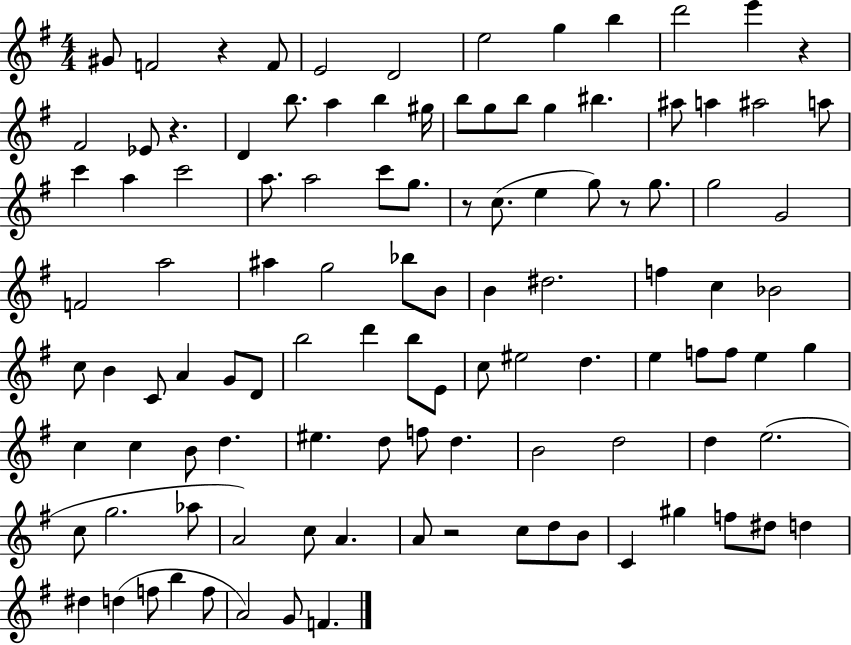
{
  \clef treble
  \numericTimeSignature
  \time 4/4
  \key g \major
  gis'8 f'2 r4 f'8 | e'2 d'2 | e''2 g''4 b''4 | d'''2 e'''4 r4 | \break fis'2 ees'8 r4. | d'4 b''8. a''4 b''4 gis''16 | b''8 g''8 b''8 g''4 bis''4. | ais''8 a''4 ais''2 a''8 | \break c'''4 a''4 c'''2 | a''8. a''2 c'''8 g''8. | r8 c''8.( e''4 g''8) r8 g''8. | g''2 g'2 | \break f'2 a''2 | ais''4 g''2 bes''8 b'8 | b'4 dis''2. | f''4 c''4 bes'2 | \break c''8 b'4 c'8 a'4 g'8 d'8 | b''2 d'''4 b''8 e'8 | c''8 eis''2 d''4. | e''4 f''8 f''8 e''4 g''4 | \break c''4 c''4 b'8 d''4. | eis''4. d''8 f''8 d''4. | b'2 d''2 | d''4 e''2.( | \break c''8 g''2. aes''8 | a'2) c''8 a'4. | a'8 r2 c''8 d''8 b'8 | c'4 gis''4 f''8 dis''8 d''4 | \break dis''4 d''4( f''8 b''4 f''8 | a'2) g'8 f'4. | \bar "|."
}